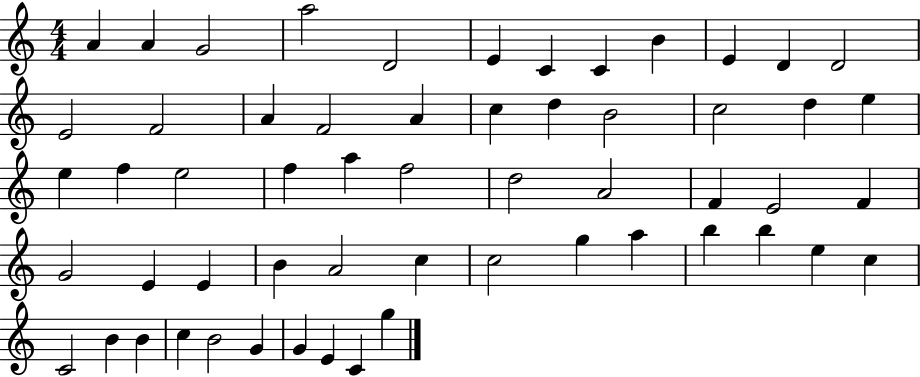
X:1
T:
M:4/4
L:1/8
K:C
A2 A2 G4 | a4 D4 | E2 C2 C2 B2 | E2 D2 D4 |
E4 F4 | A2 F4 A2 | c2 d2 B4 | c4 d2 e2 |
e2 f2 e4 | f2 a2 f4 | d4 A4 | F2 E4 F2 |
G4 E2 E2 | B2 A4 c2 | c4 g2 a2 | b2 b2 e2 c2 |
C4 B2 B2 | c2 B4 G2 | G2 E2 C2 g2 |]